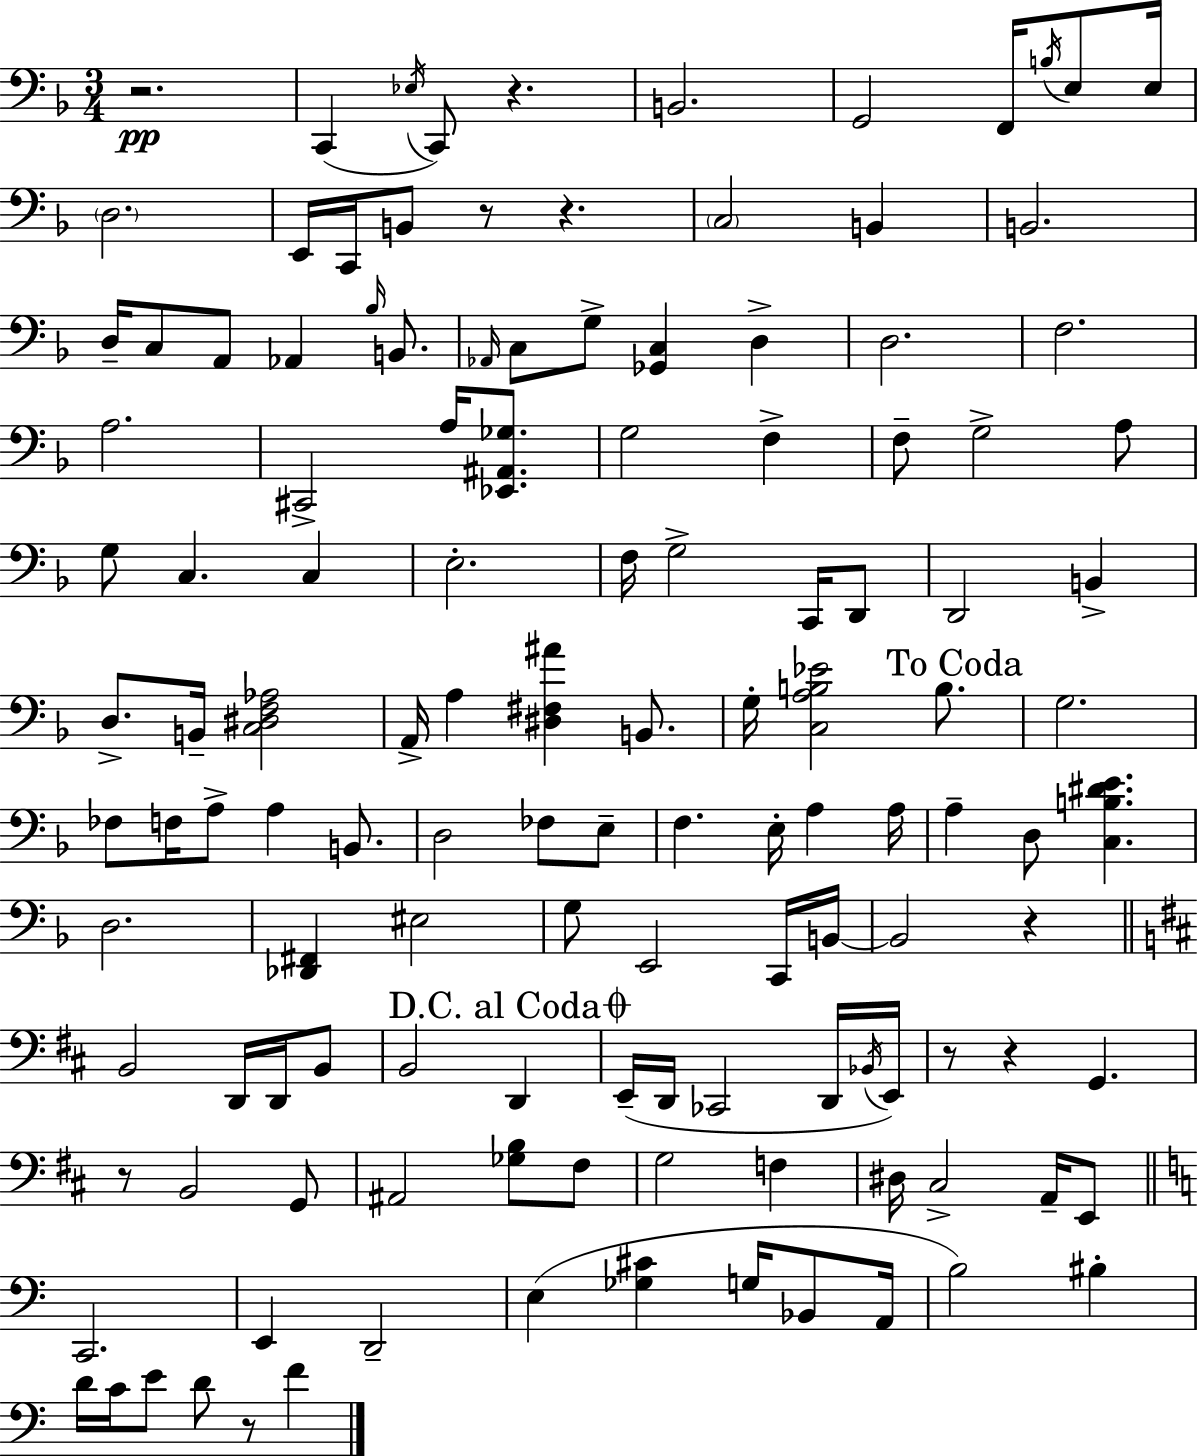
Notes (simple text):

R/h. C2/q {Eb3/s} C2/e R/q. B2/h. G2/h F2/s {B3/s} E3/e E3/s D3/h. E2/s C2/s B2/e R/e R/q. C3/h B2/q B2/h. D3/s C3/e A2/e Ab2/q {Bb3/s} B2/e. {Ab2/s} C3/e G3/e [Gb2,C3]/q D3/q D3/h. F3/h. A3/h. C#2/h A3/s [Eb2,A#2,Gb3]/e. G3/h F3/q F3/e G3/h A3/e G3/e C3/q. C3/q E3/h. F3/s G3/h C2/s D2/e D2/h B2/q D3/e. B2/s [C3,D#3,F3,Ab3]/h A2/s A3/q [D#3,F#3,A#4]/q B2/e. G3/s [C3,A3,B3,Eb4]/h B3/e. G3/h. Fb3/e F3/s A3/e A3/q B2/e. D3/h Fb3/e E3/e F3/q. E3/s A3/q A3/s A3/q D3/e [C3,B3,D#4,E4]/q. D3/h. [Db2,F#2]/q E#3/h G3/e E2/h C2/s B2/s B2/h R/q B2/h D2/s D2/s B2/e B2/h D2/q E2/s D2/s Cb2/h D2/s {Bb2/s} E2/s R/e R/q G2/q. R/e B2/h G2/e A#2/h [Gb3,B3]/e F#3/e G3/h F3/q D#3/s C#3/h A2/s E2/e C2/h. E2/q D2/h E3/q [Gb3,C#4]/q G3/s Bb2/e A2/s B3/h B#3/q D4/s C4/s E4/e D4/e R/e F4/q